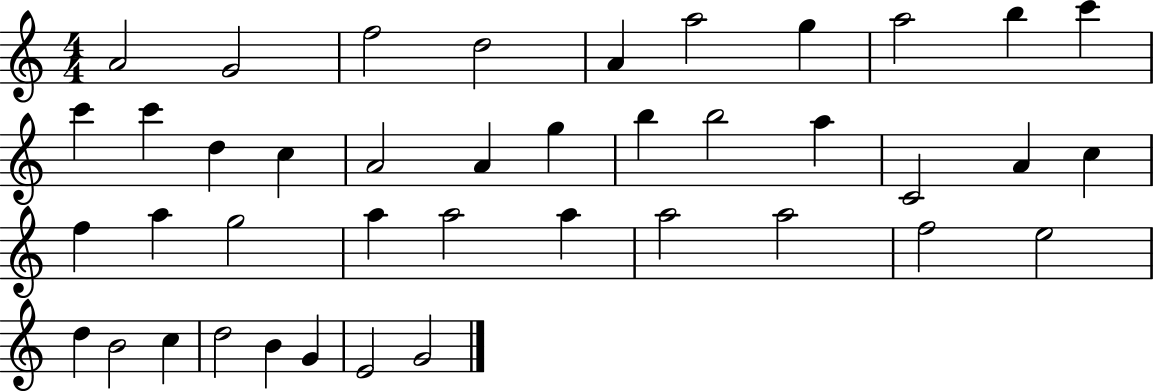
A4/h G4/h F5/h D5/h A4/q A5/h G5/q A5/h B5/q C6/q C6/q C6/q D5/q C5/q A4/h A4/q G5/q B5/q B5/h A5/q C4/h A4/q C5/q F5/q A5/q G5/h A5/q A5/h A5/q A5/h A5/h F5/h E5/h D5/q B4/h C5/q D5/h B4/q G4/q E4/h G4/h